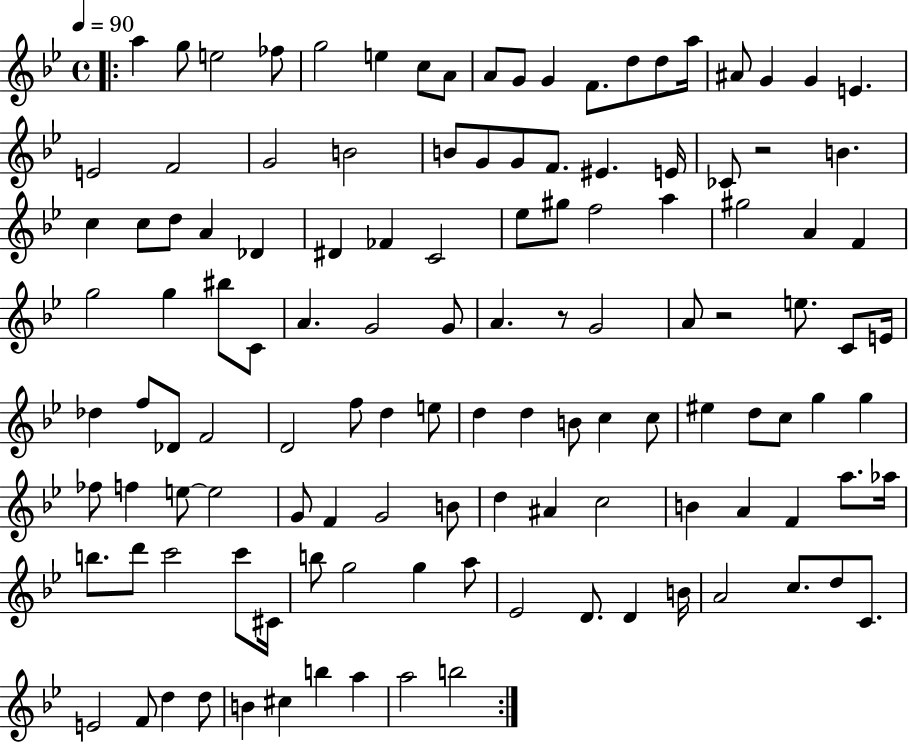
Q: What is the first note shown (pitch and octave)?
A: A5